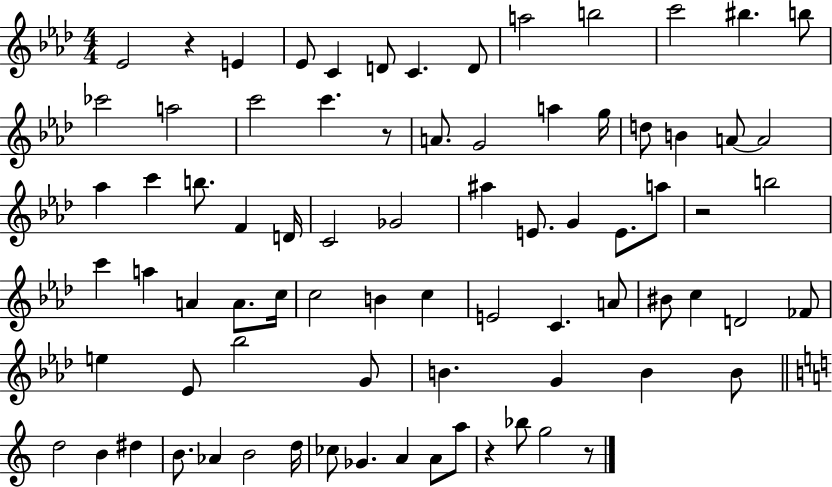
X:1
T:
M:4/4
L:1/8
K:Ab
E4 z2 =E2 | E C2 =D C3 =D | =a4 =b4 | c'4 ^b3 =b |
_c'4 =a4 | c'4 c'3 z | =A3/2 G4 =a2 g/2 | =d =B2 =A- =A4 |
a2 c'2 =b3/2 F2 =D/2 | C4 _G4 | ^a2 =E3/2 G2 =E3/2 =a | z4 =b4 |
c'2 =a2 =A2 =A3/2 c/2 | c4 =B2 c2 | =E4 C3 =A | ^B c2 =D4 _F |
=e2 _E b4 G | =B3 G2 =B2 =B ||
K:Am
d4 B2 ^d2 | B3/2 _A2 B4 d/2 | _c _G3 A2 A a | z2 _b g4 z |]